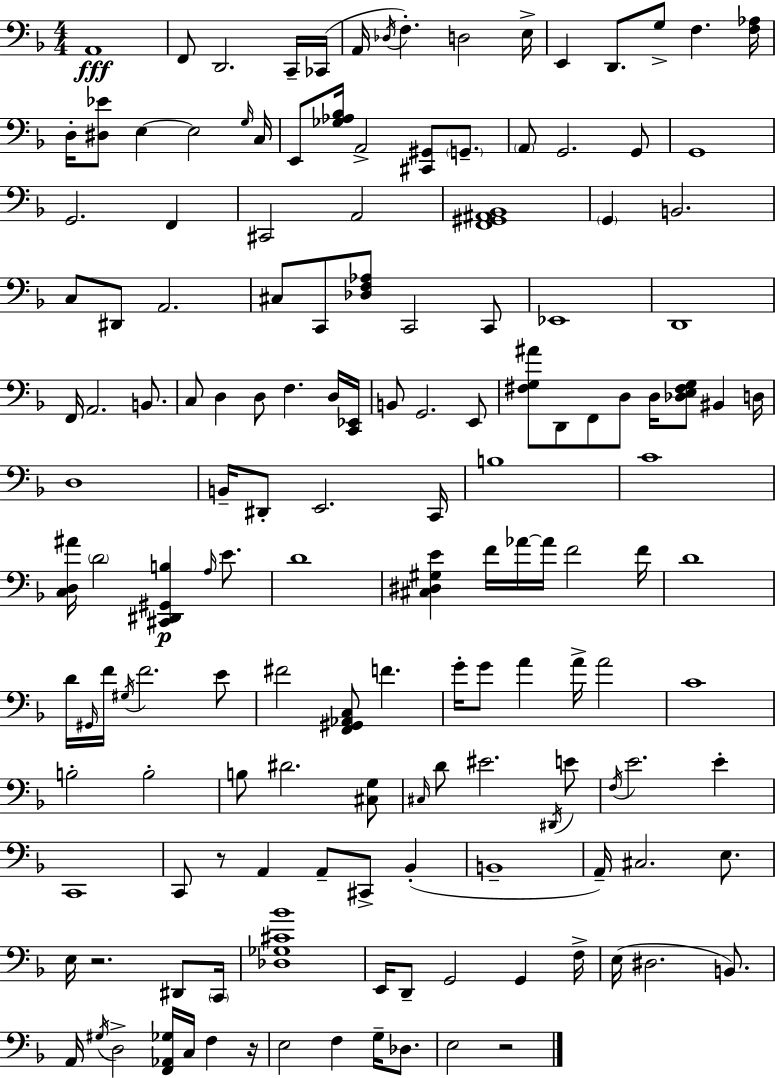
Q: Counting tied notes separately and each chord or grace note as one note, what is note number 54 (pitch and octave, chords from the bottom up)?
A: F3